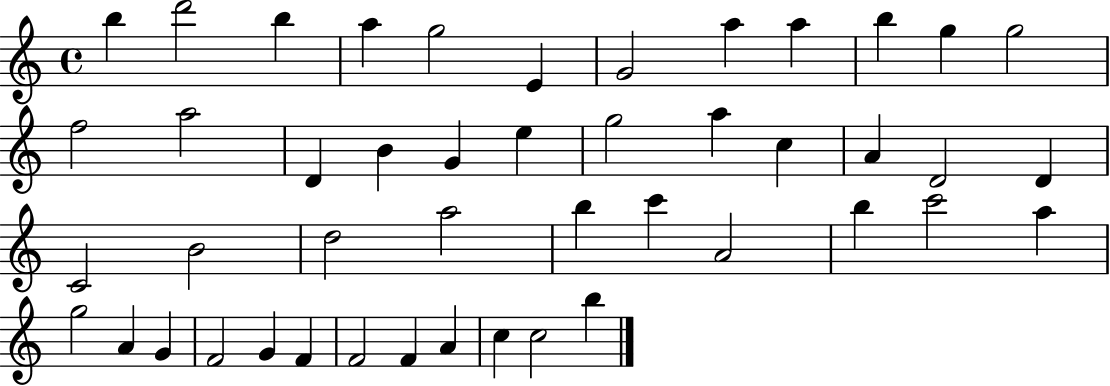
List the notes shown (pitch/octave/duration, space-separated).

B5/q D6/h B5/q A5/q G5/h E4/q G4/h A5/q A5/q B5/q G5/q G5/h F5/h A5/h D4/q B4/q G4/q E5/q G5/h A5/q C5/q A4/q D4/h D4/q C4/h B4/h D5/h A5/h B5/q C6/q A4/h B5/q C6/h A5/q G5/h A4/q G4/q F4/h G4/q F4/q F4/h F4/q A4/q C5/q C5/h B5/q